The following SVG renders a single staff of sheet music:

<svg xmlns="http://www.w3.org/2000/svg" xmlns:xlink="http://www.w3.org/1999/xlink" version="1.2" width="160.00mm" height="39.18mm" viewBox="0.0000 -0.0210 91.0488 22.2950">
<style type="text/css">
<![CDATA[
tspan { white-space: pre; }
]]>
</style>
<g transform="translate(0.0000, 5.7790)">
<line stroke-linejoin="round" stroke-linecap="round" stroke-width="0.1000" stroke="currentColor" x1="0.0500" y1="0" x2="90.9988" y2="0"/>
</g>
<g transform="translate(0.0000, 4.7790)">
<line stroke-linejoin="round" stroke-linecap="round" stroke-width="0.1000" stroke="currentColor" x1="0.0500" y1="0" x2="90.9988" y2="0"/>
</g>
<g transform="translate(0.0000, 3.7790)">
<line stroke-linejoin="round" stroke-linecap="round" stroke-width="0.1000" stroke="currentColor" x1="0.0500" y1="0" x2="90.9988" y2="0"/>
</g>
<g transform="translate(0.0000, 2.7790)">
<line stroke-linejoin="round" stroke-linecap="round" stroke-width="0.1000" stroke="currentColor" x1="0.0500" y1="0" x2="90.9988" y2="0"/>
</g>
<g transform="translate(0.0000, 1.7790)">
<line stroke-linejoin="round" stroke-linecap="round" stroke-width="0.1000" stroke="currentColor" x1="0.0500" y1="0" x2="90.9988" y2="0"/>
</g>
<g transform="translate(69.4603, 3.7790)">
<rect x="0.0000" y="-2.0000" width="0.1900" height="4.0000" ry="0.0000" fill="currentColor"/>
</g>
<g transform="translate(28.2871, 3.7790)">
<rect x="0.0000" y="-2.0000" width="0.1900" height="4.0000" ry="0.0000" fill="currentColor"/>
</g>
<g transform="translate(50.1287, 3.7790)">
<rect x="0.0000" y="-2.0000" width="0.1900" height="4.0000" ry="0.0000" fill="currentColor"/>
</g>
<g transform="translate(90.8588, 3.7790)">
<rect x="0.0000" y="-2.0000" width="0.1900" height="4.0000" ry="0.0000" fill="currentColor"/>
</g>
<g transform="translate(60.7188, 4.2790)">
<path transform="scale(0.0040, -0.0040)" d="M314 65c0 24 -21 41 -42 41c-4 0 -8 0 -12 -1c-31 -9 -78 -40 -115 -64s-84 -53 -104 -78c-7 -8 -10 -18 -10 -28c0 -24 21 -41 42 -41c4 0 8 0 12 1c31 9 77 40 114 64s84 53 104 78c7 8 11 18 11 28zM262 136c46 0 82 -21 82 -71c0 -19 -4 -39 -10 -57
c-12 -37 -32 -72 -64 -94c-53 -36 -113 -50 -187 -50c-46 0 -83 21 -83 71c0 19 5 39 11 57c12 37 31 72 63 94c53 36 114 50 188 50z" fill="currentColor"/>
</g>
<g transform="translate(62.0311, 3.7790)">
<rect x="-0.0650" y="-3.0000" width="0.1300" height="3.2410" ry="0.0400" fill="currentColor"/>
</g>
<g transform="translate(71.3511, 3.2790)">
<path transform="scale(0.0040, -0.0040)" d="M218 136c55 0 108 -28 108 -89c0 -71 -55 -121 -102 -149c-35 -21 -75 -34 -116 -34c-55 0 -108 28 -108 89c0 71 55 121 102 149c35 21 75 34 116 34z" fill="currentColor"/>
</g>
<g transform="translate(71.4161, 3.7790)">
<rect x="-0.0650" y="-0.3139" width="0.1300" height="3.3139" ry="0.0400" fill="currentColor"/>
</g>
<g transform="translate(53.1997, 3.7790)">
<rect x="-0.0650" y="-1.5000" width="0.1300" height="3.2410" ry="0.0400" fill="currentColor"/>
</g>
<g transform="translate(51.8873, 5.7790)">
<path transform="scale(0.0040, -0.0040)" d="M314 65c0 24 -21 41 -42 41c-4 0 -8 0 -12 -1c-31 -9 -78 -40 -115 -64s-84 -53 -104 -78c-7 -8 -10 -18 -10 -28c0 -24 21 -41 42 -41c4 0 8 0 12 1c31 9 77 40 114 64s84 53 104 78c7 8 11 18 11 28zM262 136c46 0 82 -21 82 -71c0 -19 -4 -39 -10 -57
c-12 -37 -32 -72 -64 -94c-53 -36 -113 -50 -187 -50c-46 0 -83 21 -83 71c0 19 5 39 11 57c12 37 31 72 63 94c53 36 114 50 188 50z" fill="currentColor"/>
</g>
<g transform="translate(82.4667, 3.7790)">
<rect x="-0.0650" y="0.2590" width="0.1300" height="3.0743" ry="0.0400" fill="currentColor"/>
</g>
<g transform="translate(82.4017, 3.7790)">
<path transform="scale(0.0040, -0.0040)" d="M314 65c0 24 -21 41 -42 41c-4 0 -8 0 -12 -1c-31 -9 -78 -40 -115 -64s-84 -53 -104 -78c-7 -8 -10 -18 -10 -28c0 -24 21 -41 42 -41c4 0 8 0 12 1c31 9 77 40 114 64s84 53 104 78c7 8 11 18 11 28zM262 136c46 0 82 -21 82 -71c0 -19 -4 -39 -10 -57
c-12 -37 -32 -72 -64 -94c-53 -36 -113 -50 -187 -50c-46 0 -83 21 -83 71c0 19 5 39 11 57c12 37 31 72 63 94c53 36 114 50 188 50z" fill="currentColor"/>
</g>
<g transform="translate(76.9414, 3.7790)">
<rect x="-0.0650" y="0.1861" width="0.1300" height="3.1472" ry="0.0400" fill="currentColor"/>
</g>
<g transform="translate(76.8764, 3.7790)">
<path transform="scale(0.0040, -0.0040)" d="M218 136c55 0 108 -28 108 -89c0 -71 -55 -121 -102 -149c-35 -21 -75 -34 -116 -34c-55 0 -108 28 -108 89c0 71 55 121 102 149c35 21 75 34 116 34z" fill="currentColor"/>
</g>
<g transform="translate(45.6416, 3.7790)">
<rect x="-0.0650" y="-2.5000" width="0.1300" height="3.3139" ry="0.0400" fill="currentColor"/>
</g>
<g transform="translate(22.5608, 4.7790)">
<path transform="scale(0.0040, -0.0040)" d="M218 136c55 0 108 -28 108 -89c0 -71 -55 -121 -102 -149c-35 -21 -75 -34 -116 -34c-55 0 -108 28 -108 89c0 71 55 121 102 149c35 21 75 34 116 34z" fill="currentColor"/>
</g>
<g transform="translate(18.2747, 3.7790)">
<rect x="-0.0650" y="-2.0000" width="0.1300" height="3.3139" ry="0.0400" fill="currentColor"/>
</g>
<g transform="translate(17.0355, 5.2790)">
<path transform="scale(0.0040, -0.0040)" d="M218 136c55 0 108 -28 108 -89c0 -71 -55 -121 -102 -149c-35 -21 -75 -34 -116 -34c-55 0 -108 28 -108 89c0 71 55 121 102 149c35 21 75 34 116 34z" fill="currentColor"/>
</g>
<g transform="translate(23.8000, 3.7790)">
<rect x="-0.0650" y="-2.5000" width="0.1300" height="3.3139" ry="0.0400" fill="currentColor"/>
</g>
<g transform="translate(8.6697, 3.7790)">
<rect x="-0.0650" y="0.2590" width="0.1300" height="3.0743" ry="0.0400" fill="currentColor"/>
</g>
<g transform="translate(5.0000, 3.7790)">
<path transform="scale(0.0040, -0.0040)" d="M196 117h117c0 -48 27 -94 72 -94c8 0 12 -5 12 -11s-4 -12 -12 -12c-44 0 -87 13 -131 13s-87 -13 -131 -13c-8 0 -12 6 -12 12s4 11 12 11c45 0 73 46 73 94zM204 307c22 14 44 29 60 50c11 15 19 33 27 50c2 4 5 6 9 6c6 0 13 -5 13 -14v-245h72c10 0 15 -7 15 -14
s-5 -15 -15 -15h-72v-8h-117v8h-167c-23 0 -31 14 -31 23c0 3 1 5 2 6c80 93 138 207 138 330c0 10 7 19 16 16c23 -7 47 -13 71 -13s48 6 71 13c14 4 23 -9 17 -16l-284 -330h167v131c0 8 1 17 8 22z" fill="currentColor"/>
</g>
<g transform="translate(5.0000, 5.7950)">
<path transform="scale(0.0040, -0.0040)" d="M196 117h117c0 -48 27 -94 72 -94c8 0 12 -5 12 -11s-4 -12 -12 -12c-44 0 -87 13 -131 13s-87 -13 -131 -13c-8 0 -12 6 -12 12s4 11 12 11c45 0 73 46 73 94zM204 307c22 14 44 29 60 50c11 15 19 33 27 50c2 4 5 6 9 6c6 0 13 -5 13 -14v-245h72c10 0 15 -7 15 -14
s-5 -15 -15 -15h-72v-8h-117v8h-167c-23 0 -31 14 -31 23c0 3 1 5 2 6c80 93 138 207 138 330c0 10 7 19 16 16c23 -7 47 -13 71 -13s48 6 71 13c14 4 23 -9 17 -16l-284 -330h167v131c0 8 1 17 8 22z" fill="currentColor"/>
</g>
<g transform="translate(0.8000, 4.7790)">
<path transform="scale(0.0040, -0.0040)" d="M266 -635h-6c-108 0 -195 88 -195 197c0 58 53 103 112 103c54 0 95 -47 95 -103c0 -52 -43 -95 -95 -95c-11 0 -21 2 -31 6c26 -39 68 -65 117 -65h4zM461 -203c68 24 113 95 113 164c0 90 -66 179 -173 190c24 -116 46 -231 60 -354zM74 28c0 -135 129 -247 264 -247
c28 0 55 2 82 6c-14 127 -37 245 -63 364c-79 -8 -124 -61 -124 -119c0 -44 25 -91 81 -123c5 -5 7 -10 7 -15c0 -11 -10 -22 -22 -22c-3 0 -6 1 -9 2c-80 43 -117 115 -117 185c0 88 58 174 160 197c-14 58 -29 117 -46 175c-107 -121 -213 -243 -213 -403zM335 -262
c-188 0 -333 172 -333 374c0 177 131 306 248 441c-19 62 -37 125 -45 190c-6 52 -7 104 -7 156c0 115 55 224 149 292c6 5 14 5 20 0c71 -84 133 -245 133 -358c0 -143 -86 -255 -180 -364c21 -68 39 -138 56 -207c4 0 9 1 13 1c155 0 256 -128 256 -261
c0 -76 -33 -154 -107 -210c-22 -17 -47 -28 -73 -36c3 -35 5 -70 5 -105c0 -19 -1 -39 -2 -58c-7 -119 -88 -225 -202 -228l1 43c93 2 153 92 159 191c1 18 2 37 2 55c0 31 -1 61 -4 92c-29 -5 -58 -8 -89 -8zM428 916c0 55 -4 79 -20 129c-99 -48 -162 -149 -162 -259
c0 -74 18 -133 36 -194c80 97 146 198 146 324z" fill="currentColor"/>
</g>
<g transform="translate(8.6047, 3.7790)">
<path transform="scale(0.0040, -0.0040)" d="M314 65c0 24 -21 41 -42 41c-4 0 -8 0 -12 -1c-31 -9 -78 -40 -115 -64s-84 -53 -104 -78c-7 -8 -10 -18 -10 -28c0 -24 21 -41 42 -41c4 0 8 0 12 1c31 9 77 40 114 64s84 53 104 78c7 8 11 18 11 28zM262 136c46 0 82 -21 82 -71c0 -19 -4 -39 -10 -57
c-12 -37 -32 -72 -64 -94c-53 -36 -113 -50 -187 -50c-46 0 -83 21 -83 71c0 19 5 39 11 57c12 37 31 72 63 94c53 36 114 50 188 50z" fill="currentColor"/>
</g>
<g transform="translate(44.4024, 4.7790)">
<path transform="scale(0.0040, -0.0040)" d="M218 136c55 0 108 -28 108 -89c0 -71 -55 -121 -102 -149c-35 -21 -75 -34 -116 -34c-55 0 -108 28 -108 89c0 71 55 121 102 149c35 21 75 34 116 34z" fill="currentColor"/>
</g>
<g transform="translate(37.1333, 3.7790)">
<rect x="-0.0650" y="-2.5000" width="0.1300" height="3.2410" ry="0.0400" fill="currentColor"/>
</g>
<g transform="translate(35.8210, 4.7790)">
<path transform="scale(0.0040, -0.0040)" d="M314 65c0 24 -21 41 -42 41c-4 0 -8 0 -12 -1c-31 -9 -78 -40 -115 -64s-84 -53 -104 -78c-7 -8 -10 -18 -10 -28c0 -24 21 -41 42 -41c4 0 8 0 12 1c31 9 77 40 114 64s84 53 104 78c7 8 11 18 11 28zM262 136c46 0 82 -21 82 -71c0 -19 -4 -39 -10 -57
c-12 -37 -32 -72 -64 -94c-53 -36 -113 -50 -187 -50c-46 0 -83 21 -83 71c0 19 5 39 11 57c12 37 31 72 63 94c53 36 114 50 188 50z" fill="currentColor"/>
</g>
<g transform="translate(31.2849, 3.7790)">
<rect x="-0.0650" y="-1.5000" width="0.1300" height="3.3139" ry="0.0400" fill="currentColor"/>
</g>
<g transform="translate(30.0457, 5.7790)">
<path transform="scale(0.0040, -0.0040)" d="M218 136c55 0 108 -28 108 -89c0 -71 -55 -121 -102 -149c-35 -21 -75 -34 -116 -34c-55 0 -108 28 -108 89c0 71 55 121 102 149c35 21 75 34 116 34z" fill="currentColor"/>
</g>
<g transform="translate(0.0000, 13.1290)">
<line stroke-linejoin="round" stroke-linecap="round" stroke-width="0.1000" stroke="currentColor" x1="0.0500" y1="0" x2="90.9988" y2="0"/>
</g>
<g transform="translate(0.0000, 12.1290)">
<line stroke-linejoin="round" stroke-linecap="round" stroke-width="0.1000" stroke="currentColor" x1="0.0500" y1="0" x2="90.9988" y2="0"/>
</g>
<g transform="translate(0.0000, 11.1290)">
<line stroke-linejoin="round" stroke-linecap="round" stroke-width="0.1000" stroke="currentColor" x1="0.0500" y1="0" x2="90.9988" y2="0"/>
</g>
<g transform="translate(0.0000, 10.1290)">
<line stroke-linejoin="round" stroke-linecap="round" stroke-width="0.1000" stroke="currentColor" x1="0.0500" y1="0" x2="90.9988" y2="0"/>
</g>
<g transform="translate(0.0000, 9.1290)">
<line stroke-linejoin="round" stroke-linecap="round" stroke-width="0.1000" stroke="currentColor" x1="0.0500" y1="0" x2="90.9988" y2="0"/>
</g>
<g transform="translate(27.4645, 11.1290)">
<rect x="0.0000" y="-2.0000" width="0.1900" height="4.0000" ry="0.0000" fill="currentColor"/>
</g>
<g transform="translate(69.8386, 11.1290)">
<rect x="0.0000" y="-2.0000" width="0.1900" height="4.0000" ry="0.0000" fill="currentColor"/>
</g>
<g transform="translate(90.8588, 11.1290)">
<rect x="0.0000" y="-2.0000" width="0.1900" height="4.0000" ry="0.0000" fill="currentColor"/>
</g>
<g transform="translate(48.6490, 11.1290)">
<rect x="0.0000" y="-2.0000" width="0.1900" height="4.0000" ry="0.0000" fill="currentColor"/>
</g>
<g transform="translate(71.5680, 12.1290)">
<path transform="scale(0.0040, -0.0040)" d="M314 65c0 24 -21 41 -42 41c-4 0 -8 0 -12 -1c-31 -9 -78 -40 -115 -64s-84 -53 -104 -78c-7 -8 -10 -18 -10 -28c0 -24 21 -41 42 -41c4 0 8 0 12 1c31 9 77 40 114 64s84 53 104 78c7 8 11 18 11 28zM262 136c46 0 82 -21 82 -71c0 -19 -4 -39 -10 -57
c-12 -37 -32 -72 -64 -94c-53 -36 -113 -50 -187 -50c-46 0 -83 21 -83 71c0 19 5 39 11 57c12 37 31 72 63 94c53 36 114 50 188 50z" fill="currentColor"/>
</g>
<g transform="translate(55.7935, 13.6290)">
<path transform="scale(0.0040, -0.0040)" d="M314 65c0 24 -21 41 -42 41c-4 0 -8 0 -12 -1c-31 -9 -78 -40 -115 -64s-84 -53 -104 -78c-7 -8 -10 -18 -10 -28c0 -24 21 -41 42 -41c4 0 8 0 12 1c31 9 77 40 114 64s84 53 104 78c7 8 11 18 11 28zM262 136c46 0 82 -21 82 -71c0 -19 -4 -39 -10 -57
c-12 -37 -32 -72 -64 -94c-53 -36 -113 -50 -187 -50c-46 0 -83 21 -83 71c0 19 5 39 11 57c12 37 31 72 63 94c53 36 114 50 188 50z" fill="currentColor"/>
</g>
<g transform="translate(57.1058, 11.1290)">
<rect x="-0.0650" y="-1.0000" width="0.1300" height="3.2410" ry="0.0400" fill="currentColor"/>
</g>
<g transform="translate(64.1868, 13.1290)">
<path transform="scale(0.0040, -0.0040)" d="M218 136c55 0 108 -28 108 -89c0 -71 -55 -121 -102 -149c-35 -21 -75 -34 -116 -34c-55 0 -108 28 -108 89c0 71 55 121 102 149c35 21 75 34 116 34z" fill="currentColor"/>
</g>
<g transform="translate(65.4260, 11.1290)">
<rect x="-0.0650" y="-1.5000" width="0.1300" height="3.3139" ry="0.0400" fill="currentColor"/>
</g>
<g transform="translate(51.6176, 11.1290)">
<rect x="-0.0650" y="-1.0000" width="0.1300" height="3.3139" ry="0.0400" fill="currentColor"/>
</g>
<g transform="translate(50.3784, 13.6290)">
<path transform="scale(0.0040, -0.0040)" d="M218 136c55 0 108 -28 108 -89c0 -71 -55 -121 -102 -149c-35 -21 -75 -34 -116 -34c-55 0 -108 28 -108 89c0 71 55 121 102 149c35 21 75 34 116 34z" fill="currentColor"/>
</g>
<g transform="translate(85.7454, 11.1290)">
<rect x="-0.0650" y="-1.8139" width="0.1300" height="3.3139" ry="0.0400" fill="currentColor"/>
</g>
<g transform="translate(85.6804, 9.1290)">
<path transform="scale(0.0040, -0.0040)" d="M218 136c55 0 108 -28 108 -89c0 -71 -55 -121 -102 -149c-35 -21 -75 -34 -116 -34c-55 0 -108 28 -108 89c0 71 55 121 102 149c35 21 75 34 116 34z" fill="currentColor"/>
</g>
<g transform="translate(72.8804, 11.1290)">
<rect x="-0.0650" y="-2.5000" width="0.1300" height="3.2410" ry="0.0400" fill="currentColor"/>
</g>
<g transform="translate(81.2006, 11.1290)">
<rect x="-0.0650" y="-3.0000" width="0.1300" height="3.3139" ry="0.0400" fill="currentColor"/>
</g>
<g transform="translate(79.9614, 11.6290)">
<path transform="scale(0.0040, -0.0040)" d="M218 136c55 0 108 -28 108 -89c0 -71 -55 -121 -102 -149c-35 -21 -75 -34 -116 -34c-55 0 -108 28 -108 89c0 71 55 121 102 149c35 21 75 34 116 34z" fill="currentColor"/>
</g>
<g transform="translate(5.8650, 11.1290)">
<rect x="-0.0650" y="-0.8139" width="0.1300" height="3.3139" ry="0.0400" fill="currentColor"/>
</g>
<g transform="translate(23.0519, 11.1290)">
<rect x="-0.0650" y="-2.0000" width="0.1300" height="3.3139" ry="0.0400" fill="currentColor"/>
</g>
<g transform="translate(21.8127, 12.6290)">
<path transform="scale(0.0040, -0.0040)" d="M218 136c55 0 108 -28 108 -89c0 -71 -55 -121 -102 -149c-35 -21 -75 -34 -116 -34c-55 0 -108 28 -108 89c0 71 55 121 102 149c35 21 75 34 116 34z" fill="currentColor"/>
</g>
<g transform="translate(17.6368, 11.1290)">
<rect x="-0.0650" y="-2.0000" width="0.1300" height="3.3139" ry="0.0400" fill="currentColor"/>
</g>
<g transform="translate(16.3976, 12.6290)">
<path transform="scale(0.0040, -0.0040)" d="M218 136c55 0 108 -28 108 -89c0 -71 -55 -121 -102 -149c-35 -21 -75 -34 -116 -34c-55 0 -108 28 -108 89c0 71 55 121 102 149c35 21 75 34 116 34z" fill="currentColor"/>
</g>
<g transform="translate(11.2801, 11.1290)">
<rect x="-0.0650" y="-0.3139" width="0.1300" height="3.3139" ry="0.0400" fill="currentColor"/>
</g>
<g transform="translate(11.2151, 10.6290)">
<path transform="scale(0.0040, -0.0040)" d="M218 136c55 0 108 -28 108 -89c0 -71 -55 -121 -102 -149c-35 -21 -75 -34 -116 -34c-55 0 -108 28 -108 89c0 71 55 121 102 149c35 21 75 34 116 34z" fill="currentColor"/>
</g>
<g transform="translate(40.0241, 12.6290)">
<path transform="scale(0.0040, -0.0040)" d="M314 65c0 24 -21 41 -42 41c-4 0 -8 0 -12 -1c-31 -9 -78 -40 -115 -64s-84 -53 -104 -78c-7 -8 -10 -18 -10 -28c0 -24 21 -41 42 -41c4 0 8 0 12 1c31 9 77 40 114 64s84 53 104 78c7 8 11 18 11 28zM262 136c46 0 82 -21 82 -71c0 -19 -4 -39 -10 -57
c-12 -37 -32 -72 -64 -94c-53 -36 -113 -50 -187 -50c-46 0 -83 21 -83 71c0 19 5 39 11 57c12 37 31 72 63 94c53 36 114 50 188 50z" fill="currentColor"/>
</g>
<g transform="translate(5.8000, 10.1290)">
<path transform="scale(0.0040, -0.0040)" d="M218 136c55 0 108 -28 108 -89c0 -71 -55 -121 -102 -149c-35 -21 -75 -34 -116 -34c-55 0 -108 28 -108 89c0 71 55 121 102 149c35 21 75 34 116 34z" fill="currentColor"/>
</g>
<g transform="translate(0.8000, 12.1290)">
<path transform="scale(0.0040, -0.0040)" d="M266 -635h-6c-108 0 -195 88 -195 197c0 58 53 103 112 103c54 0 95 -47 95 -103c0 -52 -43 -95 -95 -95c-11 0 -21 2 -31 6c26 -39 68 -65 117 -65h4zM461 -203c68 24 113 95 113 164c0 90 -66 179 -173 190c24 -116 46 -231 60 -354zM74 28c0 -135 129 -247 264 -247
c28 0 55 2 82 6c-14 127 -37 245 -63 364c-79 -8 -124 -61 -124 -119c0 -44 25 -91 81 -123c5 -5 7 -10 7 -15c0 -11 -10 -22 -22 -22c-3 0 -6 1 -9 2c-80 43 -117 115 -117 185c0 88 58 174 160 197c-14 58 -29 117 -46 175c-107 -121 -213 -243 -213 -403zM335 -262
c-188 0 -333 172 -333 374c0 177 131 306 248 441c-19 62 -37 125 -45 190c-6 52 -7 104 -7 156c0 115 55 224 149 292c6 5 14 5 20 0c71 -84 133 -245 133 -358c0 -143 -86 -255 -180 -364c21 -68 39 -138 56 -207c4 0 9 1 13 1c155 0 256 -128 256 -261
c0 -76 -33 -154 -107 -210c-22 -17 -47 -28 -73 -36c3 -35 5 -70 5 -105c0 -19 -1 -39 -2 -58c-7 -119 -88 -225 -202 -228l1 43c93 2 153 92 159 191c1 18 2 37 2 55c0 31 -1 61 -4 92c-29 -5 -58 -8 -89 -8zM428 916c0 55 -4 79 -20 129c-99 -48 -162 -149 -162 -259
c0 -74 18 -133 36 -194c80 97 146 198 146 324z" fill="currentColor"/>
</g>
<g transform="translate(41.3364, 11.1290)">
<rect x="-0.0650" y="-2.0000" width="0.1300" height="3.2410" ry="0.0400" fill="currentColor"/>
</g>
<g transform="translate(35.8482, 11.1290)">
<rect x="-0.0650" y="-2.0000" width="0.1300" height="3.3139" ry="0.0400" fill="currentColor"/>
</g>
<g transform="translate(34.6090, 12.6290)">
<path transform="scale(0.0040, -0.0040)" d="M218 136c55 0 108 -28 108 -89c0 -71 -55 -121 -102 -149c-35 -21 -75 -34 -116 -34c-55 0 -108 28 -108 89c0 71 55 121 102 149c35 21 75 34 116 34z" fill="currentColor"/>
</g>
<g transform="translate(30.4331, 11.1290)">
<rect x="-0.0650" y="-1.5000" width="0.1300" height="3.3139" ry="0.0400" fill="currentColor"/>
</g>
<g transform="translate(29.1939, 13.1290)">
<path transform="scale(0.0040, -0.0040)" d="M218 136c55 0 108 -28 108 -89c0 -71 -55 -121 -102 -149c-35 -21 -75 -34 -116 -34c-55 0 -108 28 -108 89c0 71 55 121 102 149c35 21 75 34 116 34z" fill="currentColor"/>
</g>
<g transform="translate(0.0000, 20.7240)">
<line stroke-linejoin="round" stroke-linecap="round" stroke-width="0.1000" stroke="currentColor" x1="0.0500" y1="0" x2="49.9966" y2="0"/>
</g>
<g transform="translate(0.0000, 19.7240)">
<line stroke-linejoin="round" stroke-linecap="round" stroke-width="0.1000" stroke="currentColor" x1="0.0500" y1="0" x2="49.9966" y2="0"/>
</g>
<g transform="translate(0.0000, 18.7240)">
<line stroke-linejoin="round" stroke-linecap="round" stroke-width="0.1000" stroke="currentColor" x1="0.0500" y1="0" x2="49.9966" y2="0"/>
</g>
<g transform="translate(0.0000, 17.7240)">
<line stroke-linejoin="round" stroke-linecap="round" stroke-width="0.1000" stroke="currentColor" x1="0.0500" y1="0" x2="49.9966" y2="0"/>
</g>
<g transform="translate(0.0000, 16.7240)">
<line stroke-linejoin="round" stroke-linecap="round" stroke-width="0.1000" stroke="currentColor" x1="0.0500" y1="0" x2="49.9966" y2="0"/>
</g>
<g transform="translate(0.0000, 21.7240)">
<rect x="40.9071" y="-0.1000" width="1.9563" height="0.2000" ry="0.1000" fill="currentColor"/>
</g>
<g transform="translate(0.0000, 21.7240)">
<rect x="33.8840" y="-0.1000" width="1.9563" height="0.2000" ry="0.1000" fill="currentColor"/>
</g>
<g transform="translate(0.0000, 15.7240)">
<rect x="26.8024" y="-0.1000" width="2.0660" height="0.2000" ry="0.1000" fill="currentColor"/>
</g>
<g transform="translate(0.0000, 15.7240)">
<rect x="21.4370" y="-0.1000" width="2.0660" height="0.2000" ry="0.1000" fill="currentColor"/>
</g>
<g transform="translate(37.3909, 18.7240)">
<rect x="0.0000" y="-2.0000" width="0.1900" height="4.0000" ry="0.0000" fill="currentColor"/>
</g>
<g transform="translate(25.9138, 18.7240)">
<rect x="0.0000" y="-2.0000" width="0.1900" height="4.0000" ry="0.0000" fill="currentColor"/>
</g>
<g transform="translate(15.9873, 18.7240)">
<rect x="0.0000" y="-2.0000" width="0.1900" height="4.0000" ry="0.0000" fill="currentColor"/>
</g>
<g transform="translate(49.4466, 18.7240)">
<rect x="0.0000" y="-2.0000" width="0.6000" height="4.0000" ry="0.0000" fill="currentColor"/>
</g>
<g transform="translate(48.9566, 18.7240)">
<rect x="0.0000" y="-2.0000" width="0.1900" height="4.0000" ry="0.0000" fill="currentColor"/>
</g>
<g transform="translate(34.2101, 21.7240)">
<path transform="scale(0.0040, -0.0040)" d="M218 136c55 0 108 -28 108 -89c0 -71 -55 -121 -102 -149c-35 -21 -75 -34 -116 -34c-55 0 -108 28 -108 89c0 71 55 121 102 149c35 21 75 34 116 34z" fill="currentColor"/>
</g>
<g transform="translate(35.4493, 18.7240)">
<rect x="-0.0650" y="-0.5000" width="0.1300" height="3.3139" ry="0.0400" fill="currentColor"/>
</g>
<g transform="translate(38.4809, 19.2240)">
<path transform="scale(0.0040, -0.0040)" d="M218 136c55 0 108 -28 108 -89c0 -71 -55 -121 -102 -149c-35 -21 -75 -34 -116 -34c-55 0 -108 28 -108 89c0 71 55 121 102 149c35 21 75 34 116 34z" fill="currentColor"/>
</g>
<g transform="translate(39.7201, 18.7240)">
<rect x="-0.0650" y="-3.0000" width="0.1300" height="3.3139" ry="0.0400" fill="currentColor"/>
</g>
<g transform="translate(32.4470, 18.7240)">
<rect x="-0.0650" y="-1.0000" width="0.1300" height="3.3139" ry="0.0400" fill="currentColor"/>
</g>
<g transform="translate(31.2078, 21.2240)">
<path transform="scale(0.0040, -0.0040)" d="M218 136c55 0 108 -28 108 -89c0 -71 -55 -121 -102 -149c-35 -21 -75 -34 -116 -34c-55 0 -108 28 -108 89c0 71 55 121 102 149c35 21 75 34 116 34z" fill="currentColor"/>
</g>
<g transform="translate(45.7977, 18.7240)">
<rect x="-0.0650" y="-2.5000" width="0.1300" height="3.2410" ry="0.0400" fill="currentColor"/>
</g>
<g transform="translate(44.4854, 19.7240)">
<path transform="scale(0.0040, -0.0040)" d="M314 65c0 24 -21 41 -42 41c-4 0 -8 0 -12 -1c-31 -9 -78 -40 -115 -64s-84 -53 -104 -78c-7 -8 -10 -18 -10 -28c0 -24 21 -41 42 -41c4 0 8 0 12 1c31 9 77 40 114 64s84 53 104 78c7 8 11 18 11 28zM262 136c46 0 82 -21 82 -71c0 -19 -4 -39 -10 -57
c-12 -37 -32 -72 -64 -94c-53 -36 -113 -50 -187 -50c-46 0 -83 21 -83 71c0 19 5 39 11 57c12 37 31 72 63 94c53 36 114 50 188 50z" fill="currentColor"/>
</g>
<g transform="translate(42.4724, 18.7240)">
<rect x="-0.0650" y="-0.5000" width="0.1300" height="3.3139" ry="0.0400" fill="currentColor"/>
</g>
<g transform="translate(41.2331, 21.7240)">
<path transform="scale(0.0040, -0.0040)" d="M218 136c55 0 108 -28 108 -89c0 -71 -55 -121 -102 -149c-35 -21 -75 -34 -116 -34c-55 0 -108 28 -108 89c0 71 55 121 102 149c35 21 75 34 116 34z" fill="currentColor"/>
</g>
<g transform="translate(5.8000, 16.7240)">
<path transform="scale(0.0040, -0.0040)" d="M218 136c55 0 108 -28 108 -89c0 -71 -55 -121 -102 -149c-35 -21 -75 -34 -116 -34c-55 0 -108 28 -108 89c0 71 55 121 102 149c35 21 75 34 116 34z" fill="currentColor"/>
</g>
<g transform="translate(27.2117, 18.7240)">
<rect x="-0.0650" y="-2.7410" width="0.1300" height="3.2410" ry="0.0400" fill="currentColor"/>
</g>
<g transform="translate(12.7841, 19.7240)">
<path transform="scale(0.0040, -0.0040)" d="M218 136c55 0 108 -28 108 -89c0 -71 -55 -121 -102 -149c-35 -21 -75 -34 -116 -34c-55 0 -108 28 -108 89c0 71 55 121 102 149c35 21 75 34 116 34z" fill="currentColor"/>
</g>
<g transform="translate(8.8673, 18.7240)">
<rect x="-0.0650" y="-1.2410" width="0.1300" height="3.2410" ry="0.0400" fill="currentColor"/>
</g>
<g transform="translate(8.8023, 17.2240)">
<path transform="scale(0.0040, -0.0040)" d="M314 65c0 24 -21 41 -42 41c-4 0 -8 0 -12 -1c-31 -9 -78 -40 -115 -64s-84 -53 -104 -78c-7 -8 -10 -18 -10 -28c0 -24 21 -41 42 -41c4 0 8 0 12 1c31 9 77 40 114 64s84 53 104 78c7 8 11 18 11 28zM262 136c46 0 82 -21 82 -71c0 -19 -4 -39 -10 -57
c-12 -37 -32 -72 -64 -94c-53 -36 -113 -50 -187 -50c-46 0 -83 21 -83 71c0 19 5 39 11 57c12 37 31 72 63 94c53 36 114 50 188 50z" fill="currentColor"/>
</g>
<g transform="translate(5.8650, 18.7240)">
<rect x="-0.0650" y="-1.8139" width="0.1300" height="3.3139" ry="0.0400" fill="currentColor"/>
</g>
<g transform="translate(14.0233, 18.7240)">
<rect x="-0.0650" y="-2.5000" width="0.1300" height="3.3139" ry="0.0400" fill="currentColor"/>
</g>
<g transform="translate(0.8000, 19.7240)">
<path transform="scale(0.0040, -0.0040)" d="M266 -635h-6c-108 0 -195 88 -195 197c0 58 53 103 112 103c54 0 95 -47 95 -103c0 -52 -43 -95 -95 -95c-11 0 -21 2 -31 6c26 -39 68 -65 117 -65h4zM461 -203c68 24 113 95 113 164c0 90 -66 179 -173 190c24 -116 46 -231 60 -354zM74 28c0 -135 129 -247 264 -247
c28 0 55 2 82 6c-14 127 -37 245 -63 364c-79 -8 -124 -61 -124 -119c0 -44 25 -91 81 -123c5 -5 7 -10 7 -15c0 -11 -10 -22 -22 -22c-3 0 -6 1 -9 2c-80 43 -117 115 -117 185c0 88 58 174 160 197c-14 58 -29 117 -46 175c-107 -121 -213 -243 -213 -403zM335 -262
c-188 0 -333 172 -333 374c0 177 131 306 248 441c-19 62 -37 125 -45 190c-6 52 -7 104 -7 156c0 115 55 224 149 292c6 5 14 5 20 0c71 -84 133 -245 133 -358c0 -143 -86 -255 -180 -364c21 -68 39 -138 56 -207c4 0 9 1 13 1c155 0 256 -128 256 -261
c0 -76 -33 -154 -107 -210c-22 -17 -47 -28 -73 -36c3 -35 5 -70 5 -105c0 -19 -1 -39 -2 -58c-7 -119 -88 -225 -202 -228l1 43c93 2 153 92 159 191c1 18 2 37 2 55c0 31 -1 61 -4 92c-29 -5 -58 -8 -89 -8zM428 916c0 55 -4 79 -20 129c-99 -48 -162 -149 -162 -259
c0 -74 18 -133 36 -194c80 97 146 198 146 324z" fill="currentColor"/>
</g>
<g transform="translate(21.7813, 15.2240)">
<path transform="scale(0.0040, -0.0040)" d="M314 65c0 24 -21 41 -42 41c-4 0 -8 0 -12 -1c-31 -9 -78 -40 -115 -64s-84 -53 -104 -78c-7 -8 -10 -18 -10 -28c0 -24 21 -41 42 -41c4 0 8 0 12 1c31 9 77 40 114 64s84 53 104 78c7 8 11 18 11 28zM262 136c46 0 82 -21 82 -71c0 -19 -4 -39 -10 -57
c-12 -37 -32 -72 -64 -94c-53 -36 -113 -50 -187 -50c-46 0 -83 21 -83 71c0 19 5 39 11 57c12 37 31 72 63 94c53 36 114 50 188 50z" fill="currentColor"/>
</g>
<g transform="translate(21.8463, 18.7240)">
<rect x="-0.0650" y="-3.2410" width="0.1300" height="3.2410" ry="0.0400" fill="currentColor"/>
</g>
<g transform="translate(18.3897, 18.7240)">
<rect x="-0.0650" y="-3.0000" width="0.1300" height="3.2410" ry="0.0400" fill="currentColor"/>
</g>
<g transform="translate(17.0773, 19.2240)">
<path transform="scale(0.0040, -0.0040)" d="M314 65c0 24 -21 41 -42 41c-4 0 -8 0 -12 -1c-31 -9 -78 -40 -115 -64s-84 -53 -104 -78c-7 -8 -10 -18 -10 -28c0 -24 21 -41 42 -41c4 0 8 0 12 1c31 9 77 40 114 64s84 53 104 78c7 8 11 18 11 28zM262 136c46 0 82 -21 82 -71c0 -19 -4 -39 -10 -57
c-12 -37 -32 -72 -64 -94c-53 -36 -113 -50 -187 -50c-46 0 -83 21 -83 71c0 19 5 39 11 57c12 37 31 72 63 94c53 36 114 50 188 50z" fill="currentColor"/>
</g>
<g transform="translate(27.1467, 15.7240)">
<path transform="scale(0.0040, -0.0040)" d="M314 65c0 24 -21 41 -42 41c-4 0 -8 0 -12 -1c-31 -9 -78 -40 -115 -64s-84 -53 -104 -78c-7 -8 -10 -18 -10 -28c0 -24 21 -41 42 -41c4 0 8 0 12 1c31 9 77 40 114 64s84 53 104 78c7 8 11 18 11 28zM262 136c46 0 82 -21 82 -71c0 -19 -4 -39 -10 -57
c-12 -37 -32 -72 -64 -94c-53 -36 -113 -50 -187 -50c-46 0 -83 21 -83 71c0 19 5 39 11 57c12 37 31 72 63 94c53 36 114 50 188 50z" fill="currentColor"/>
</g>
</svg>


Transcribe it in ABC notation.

X:1
T:
M:4/4
L:1/8
K:C
B4 F2 G2 | E2 G4 G2 | E4 A4 | c2 B2 B4 |
d2 c2 F2 F2 | E2 F2 F4 | D2 D4 E2 | G4 A2 f2 |
f2 e4 G2 | A4 b4 | a4 D2 C2 | A2 C2 G4 |]